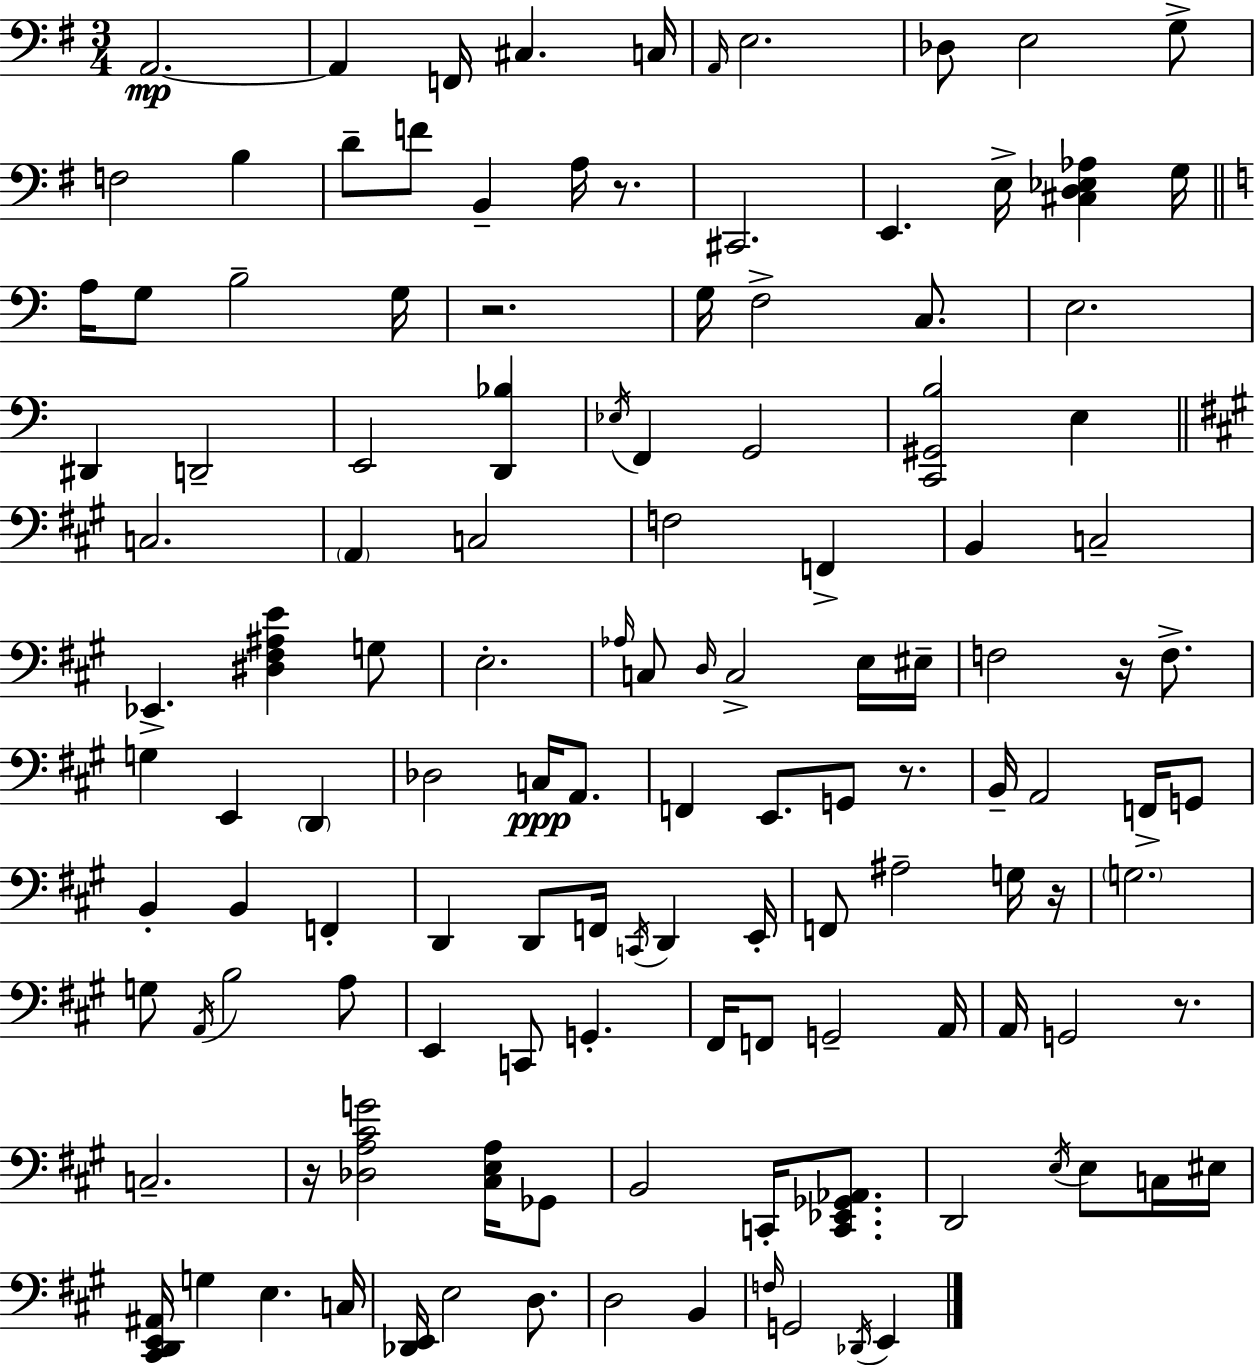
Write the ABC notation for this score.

X:1
T:
M:3/4
L:1/8
K:Em clef=bass
!mp!A,,6- | A,,2 =F,,/2 ^C,3 =C,/2 | {A,,/2} E,6 | _D, E,4 !accent!G, |
=F,4 B,2 | !tenuto!D =F !tenuto!B,,2 A,/2 z3/2 | ^C,,6 | E,,3 !accent!E,/2 [^C,D,_E,_A,]2 G,/2 ||
K:C clef=bass
A,/2 G, !tenuto!B,4 G,/2 | z6 | G,/2 !accent!F,4 C,3/2 | E,6 |
^D,,2 !tenuto!=D,,4 | E,,4 [D,,_B,]2 | {/_E,/2} F,,2 G,,4 | [C,,^G,,B,]4 E,2 ||
K:A clef=bass
=C,6 | A,,2 =C,4 | =F,4 !accent!=F,,2 | B,,2 !tenuto!=C,4 |
!accent!_E,,3 [^D,F,^A,=E]2 =G, | .E,6 | {_A,/2} =C, {D,/2} !accent!=C,4 E,/2 !tenuto!^E,/2 | =F,4 z/2 !accent!=F,3/2 |
=G,2 E,,2 D,,2 | _D,4 !ppp!=C,/2 A,,3/2 | =F,,2 E,,3/2 =G,, z3/2 | !tenuto!B,,/2 A,,4 !accent!=F,,/2 =G,, |
.B,,2 B,,2 .=F,,2 | D,,2 D,, =F,,/2 {/=C,,/2} D,,2 .E,,/2 | =F,, !tenuto!^A,4 =G,/2 z/2 | =G,6 |
=G, {/A,,/2} B,4 A, | E,,2 =C,, .=G,,3 | F,,/2 =F,, !tenuto!=G,,4 A,,/2 | A,,/2 =G,,4 z3/2 |
!tenuto!=C,6 | z/2 [_D,A,C=G]4 [C,E,A,]/2 _G,, | B,,4 .=C,,/2 [=C,,_E,,_G,,_A,,]3/2 | D,,4 {/E,/2} E, =C,/2 ^E,/2 |
[C,,D,,E,,^A,,]/2 =G,2 E,3 =C,/2 | [_D,,E,,]/2 E,4 =D,3/2 | D,4 B,,2 | {=F,/2} =G,,4 {/_D,,/2} E,,2 |]